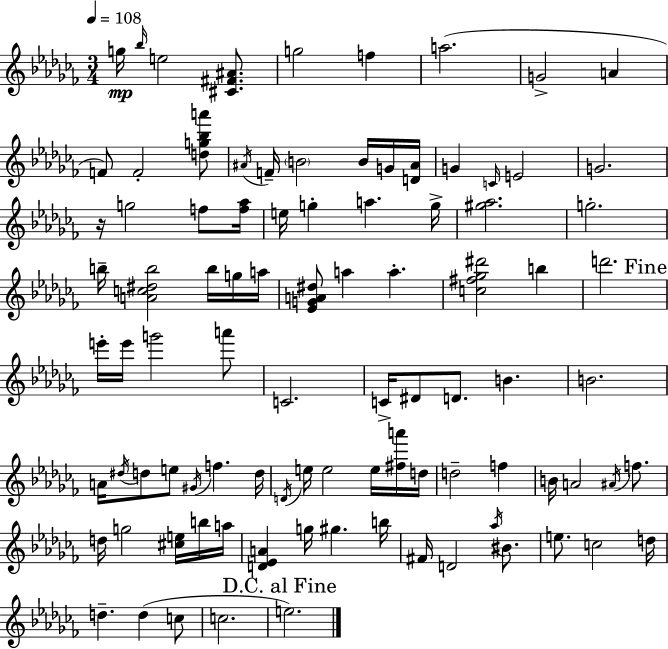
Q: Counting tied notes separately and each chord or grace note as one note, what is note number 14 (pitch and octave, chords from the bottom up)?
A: F4